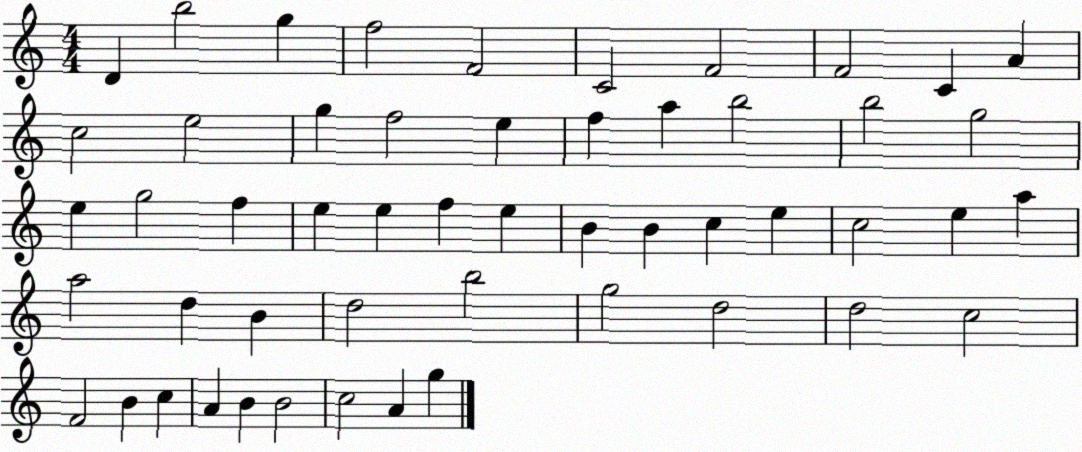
X:1
T:
M:4/4
L:1/8
K:C
D2 b4 g2 | f4 F4 | C4 F4 | F4 C2 A2 |
c4 e4 | g2 f4 e2 | f2 a2 b4 | b4 g4 |
e2 g4 f2 | e2 e2 f2 e2 | B2 B2 c2 e2 | c4 e2 a2 |
a4 d2 B2 | d4 b4 | g4 d4 | d4 c4 |
F4 B2 c2 | A2 B2 B4 | c4 A2 g2 |]